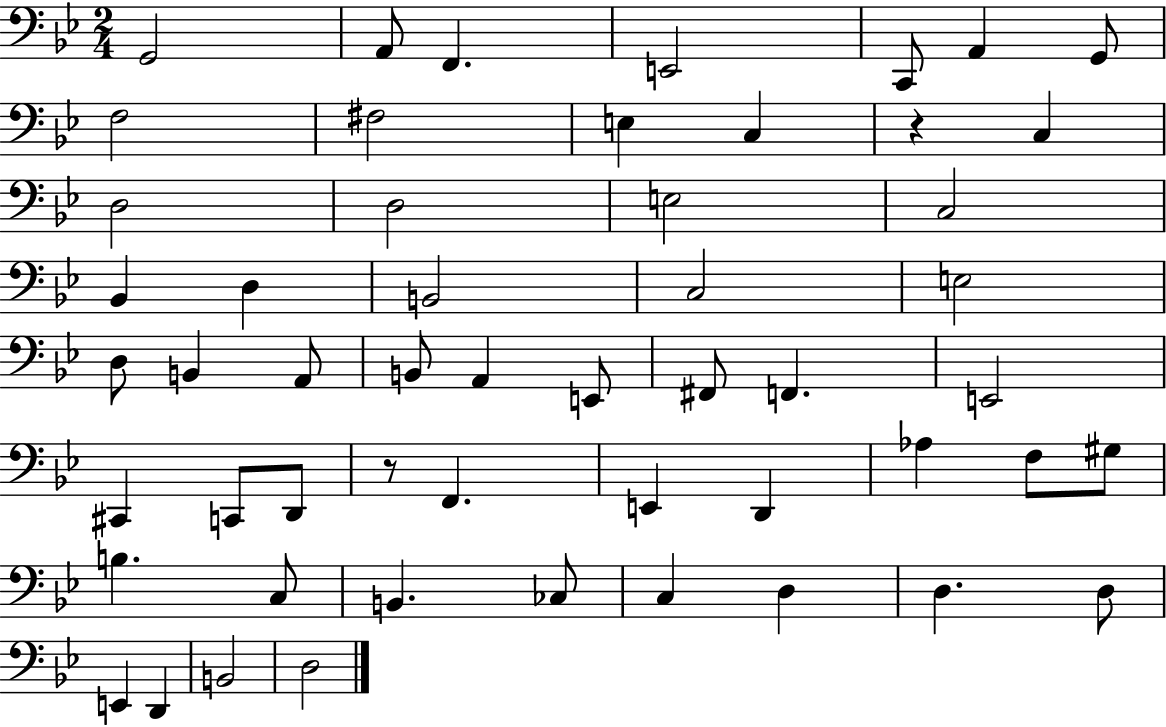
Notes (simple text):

G2/h A2/e F2/q. E2/h C2/e A2/q G2/e F3/h F#3/h E3/q C3/q R/q C3/q D3/h D3/h E3/h C3/h Bb2/q D3/q B2/h C3/h E3/h D3/e B2/q A2/e B2/e A2/q E2/e F#2/e F2/q. E2/h C#2/q C2/e D2/e R/e F2/q. E2/q D2/q Ab3/q F3/e G#3/e B3/q. C3/e B2/q. Cb3/e C3/q D3/q D3/q. D3/e E2/q D2/q B2/h D3/h